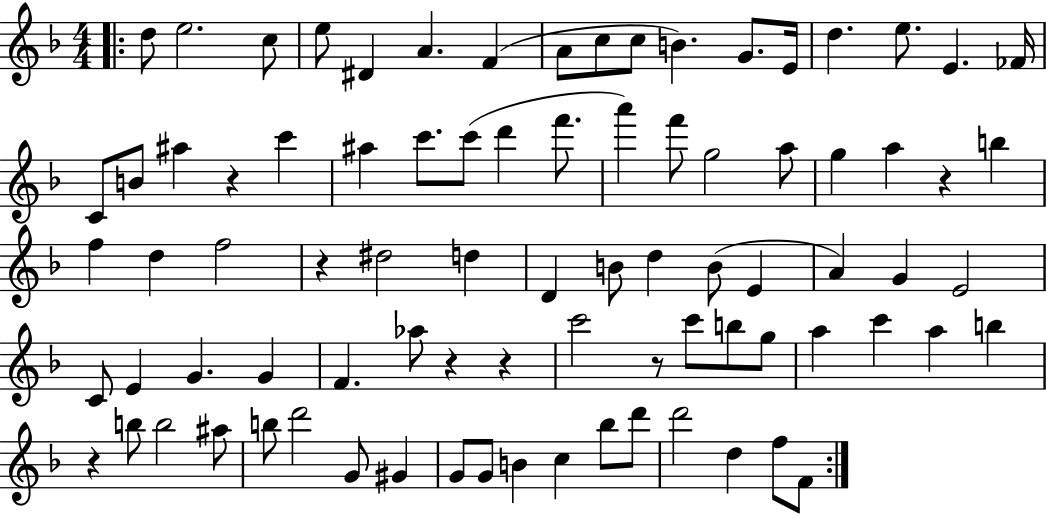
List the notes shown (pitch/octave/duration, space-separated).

D5/e E5/h. C5/e E5/e D#4/q A4/q. F4/q A4/e C5/e C5/e B4/q. G4/e. E4/s D5/q. E5/e. E4/q. Fb4/s C4/e B4/e A#5/q R/q C6/q A#5/q C6/e. C6/e D6/q F6/e. A6/q F6/e G5/h A5/e G5/q A5/q R/q B5/q F5/q D5/q F5/h R/q D#5/h D5/q D4/q B4/e D5/q B4/e E4/q A4/q G4/q E4/h C4/e E4/q G4/q. G4/q F4/q. Ab5/e R/q R/q C6/h R/e C6/e B5/e G5/e A5/q C6/q A5/q B5/q R/q B5/e B5/h A#5/e B5/e D6/h G4/e G#4/q G4/e G4/e B4/q C5/q Bb5/e D6/e D6/h D5/q F5/e F4/e